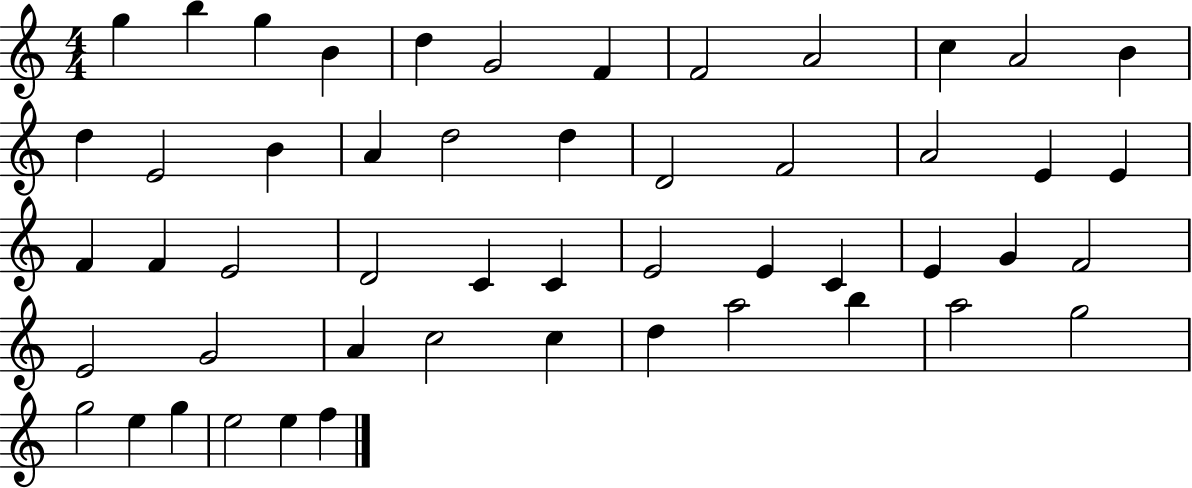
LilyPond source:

{
  \clef treble
  \numericTimeSignature
  \time 4/4
  \key c \major
  g''4 b''4 g''4 b'4 | d''4 g'2 f'4 | f'2 a'2 | c''4 a'2 b'4 | \break d''4 e'2 b'4 | a'4 d''2 d''4 | d'2 f'2 | a'2 e'4 e'4 | \break f'4 f'4 e'2 | d'2 c'4 c'4 | e'2 e'4 c'4 | e'4 g'4 f'2 | \break e'2 g'2 | a'4 c''2 c''4 | d''4 a''2 b''4 | a''2 g''2 | \break g''2 e''4 g''4 | e''2 e''4 f''4 | \bar "|."
}